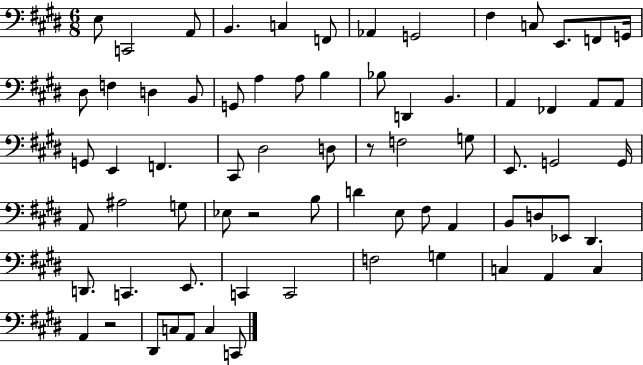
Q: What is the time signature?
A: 6/8